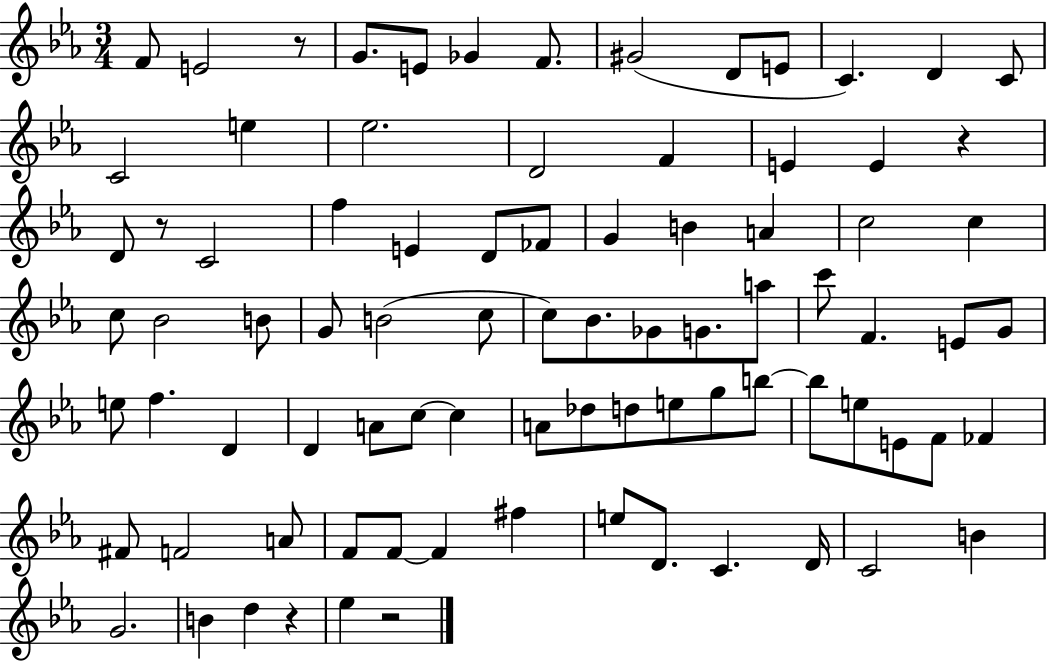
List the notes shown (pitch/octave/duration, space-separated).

F4/e E4/h R/e G4/e. E4/e Gb4/q F4/e. G#4/h D4/e E4/e C4/q. D4/q C4/e C4/h E5/q Eb5/h. D4/h F4/q E4/q E4/q R/q D4/e R/e C4/h F5/q E4/q D4/e Fb4/e G4/q B4/q A4/q C5/h C5/q C5/e Bb4/h B4/e G4/e B4/h C5/e C5/e Bb4/e. Gb4/e G4/e. A5/e C6/e F4/q. E4/e G4/e E5/e F5/q. D4/q D4/q A4/e C5/e C5/q A4/e Db5/e D5/e E5/e G5/e B5/e B5/e E5/e E4/e F4/e Fb4/q F#4/e F4/h A4/e F4/e F4/e F4/q F#5/q E5/e D4/e. C4/q. D4/s C4/h B4/q G4/h. B4/q D5/q R/q Eb5/q R/h